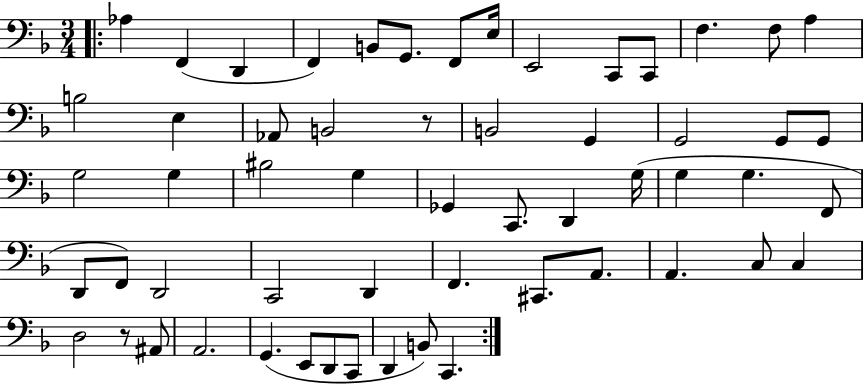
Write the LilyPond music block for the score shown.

{
  \clef bass
  \numericTimeSignature
  \time 3/4
  \key f \major
  \repeat volta 2 { \bar ".|:" aes4 f,4( d,4 | f,4) b,8 g,8. f,8 e16 | e,2 c,8 c,8 | f4. f8 a4 | \break b2 e4 | aes,8 b,2 r8 | b,2 g,4 | g,2 g,8 g,8 | \break g2 g4 | bis2 g4 | ges,4 c,8. d,4 g16( | g4 g4. f,8 | \break d,8 f,8) d,2 | c,2 d,4 | f,4. cis,8. a,8. | a,4. c8 c4 | \break d2 r8 ais,8 | a,2. | g,4.( e,8 d,8 c,8 | d,4 b,8) c,4. | \break }
}